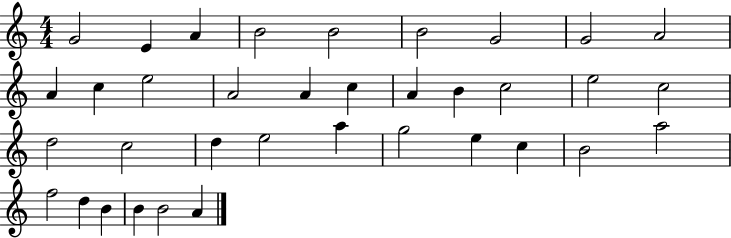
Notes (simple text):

G4/h E4/q A4/q B4/h B4/h B4/h G4/h G4/h A4/h A4/q C5/q E5/h A4/h A4/q C5/q A4/q B4/q C5/h E5/h C5/h D5/h C5/h D5/q E5/h A5/q G5/h E5/q C5/q B4/h A5/h F5/h D5/q B4/q B4/q B4/h A4/q